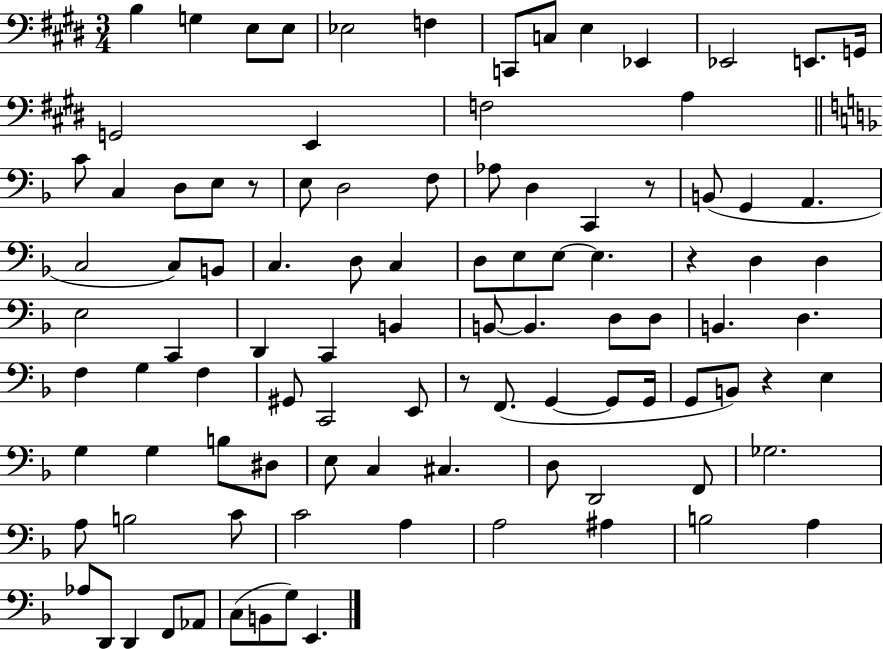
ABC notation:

X:1
T:
M:3/4
L:1/8
K:E clef=bass
B,2 =G,2 E, E, | _E,4 =F,2 | =C,, =C, E,2 _E,,2 | _E,,4 =E,,3/2 =G,,/2 |
=G,,4 E,,2 | =F,4 A,2 ||
K:F clef=bass
C C,2 D, E, z | E, D,4 F, | _A, D,2 C,,2 z | (=B,, G,,2 A,,3 |
C,4 C,) =B,, | C,3 D, C,2 | D, E, E,- E,3 | z2 D,2 D,2 |
E,4 C,,2 | D,,2 C,,2 =B,,2 | =B,,- =B,,3 D, D, | =B,,3 D,3 |
F,2 G,2 F,2 | ^G,, C,,4 E,, | z (F,,3/2 G,,2- G,, G,,/2 | G,, =B,,) z2 E,2 |
G,2 G,2 =B, ^D, | E, C,2 ^C,3 | D, D,,4 F,, | _G,6 |
A, =B,4 C | C4 A,2 | A,4 ^A,2 | =B,4 A,2 |
_A, D,, D,,2 F,, _A,, | (C, =B,, G,) E,,3 |]